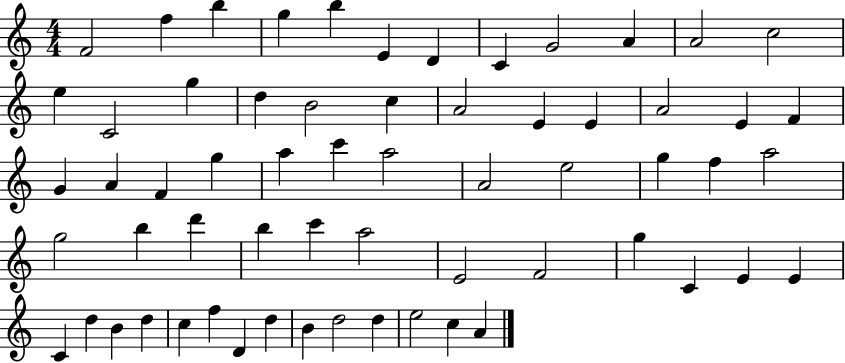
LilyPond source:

{
  \clef treble
  \numericTimeSignature
  \time 4/4
  \key c \major
  f'2 f''4 b''4 | g''4 b''4 e'4 d'4 | c'4 g'2 a'4 | a'2 c''2 | \break e''4 c'2 g''4 | d''4 b'2 c''4 | a'2 e'4 e'4 | a'2 e'4 f'4 | \break g'4 a'4 f'4 g''4 | a''4 c'''4 a''2 | a'2 e''2 | g''4 f''4 a''2 | \break g''2 b''4 d'''4 | b''4 c'''4 a''2 | e'2 f'2 | g''4 c'4 e'4 e'4 | \break c'4 d''4 b'4 d''4 | c''4 f''4 d'4 d''4 | b'4 d''2 d''4 | e''2 c''4 a'4 | \break \bar "|."
}